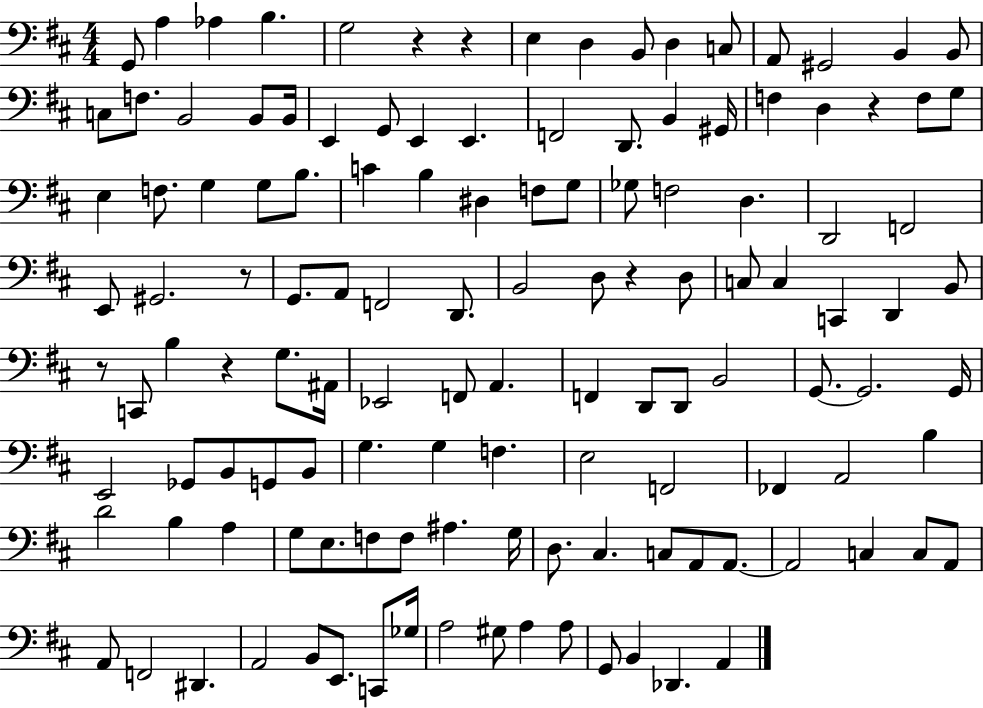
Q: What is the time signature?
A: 4/4